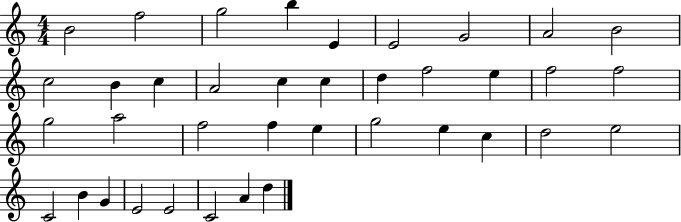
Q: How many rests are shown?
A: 0